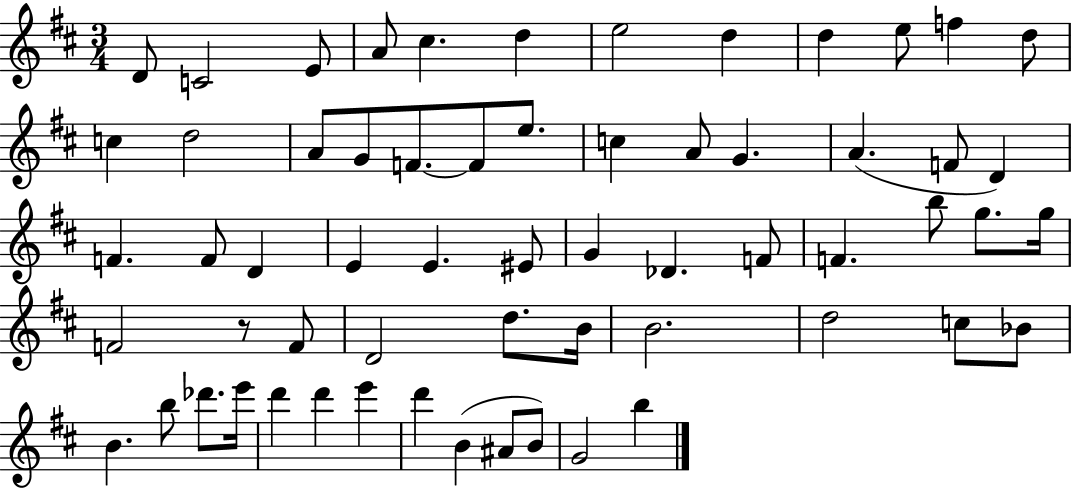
X:1
T:
M:3/4
L:1/8
K:D
D =C4 E | A c3 d2 | e4 d2 | d2 e =f2 d |
=c2 d4 | A G =F3/2- =F e3/2 | =c2 A G3 | (A3 =F D2) |
=F3 =F D2 | E2 E3 ^E | G2 _D3 =F | =F3 b g3/2 g/2 |
=F4 z =F | D4 d3/2 B/2 | B6 | d4 =c _B |
B3 b _d'3/2 e'/2 | d'2 d'2 e'2 | d'2 (B2 ^A B) | G4 b2 |]